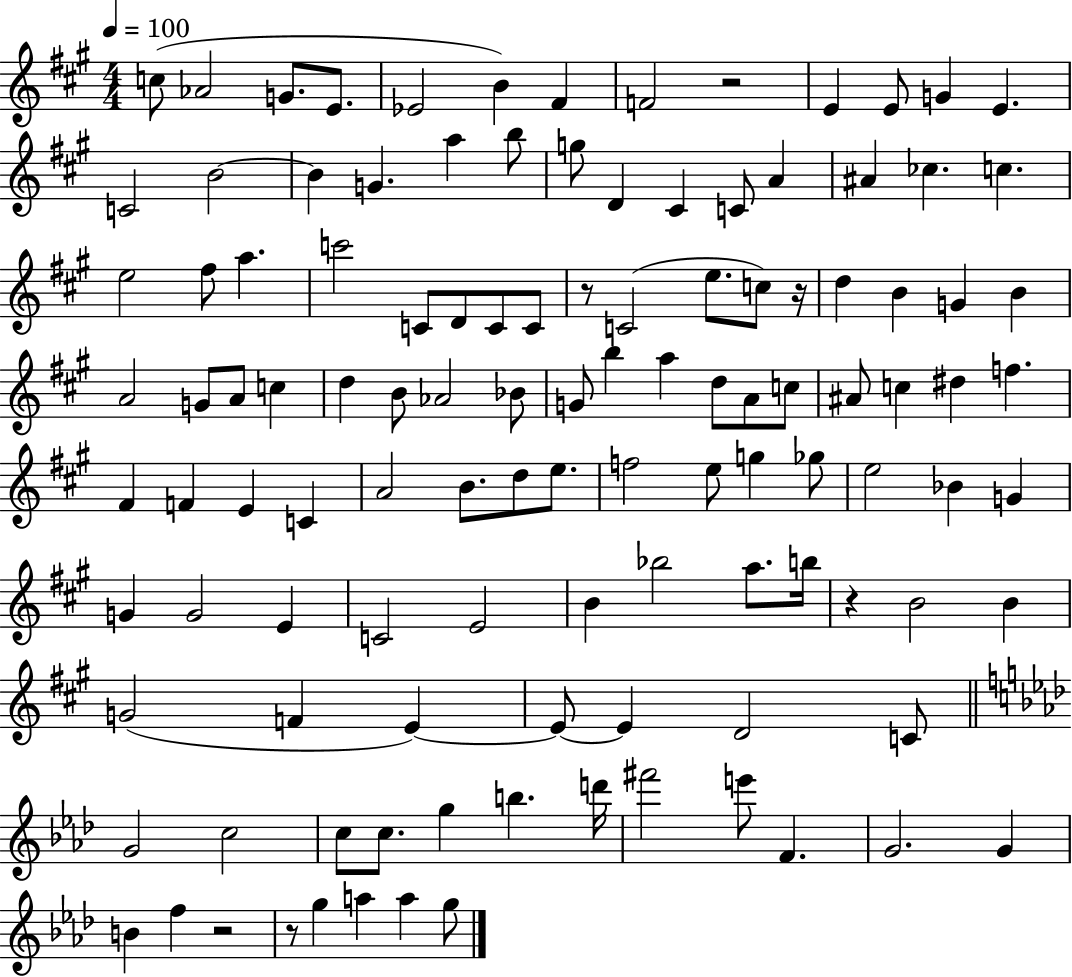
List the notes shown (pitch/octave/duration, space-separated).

C5/e Ab4/h G4/e. E4/e. Eb4/h B4/q F#4/q F4/h R/h E4/q E4/e G4/q E4/q. C4/h B4/h B4/q G4/q. A5/q B5/e G5/e D4/q C#4/q C4/e A4/q A#4/q Cb5/q. C5/q. E5/h F#5/e A5/q. C6/h C4/e D4/e C4/e C4/e R/e C4/h E5/e. C5/e R/s D5/q B4/q G4/q B4/q A4/h G4/e A4/e C5/q D5/q B4/e Ab4/h Bb4/e G4/e B5/q A5/q D5/e A4/e C5/e A#4/e C5/q D#5/q F5/q. F#4/q F4/q E4/q C4/q A4/h B4/e. D5/e E5/e. F5/h E5/e G5/q Gb5/e E5/h Bb4/q G4/q G4/q G4/h E4/q C4/h E4/h B4/q Bb5/h A5/e. B5/s R/q B4/h B4/q G4/h F4/q E4/q E4/e E4/q D4/h C4/e G4/h C5/h C5/e C5/e. G5/q B5/q. D6/s F#6/h E6/e F4/q. G4/h. G4/q B4/q F5/q R/h R/e G5/q A5/q A5/q G5/e